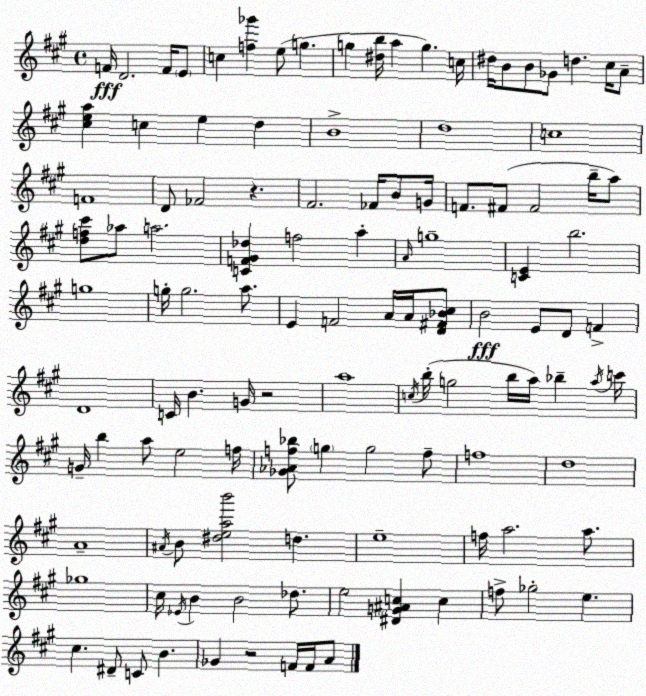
X:1
T:
M:C
L:1/8
K:A
!fff!=F/2 D6 =F/2 E | =c2 [=f_g']2 (e =g3 | =g2 [^db]/2 a2 =g3) =c/2 | ^d/2 B B _G =d3 c/2 !tenuto!A |
[cea]2 =c2 e2 d2 | !accent!B8 | d8 | =c8 |
=F8 | D _F4 z3 | F6 _F/2 B =G/2 | =F3/2 (^F ^F4 !tenuto!b/2 a) |
[d=fc'] _a =a6 | [=C=FG_d]2 =f4 .a2 | {A/2} !tenuto!=g8 | [=CE]2 b6 |
=g8 | .=g/2 =g6 a3/2 | E2 =F4 A/2 A/2 [D^F_Bc] | !fff!B4 E D !accent!=F2 |
D8 | =C/2 B3 =G/2 z4 | a8 | {/=c/2} (.b/2 =g4 b/2 a/2) !tenuto!_b2 {/a/2} =c'/2 |
!tenuto!=G/2 b2 a e4 =f/2 | [_G_A=f_b] =g2 =g4 !tenuto!=f | =f8 | d8 |
!tenuto!A8 | {/^A/2} B [^de=ab']4 =d3 | !tenuto!e8 | =f/2 a6 a3/2 |
_g8 | c/2 {/_E/2} B2 B4 _d3/2 | e4 [^D=G^A=c]2 =c2 | !accent!=f ._g4 e3 |
c3 !tenuto!^D =C B3 | _G2 z4 =F/2 =F/2 A |]